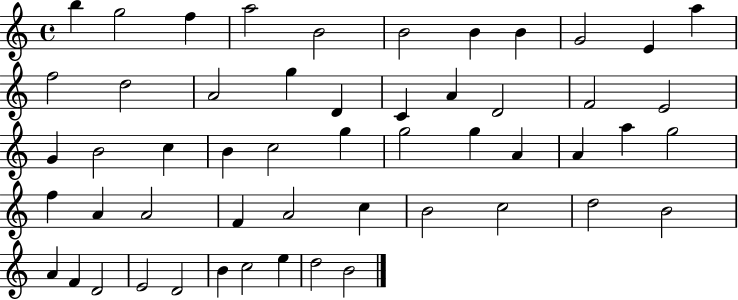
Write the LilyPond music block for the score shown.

{
  \clef treble
  \time 4/4
  \defaultTimeSignature
  \key c \major
  b''4 g''2 f''4 | a''2 b'2 | b'2 b'4 b'4 | g'2 e'4 a''4 | \break f''2 d''2 | a'2 g''4 d'4 | c'4 a'4 d'2 | f'2 e'2 | \break g'4 b'2 c''4 | b'4 c''2 g''4 | g''2 g''4 a'4 | a'4 a''4 g''2 | \break f''4 a'4 a'2 | f'4 a'2 c''4 | b'2 c''2 | d''2 b'2 | \break a'4 f'4 d'2 | e'2 d'2 | b'4 c''2 e''4 | d''2 b'2 | \break \bar "|."
}